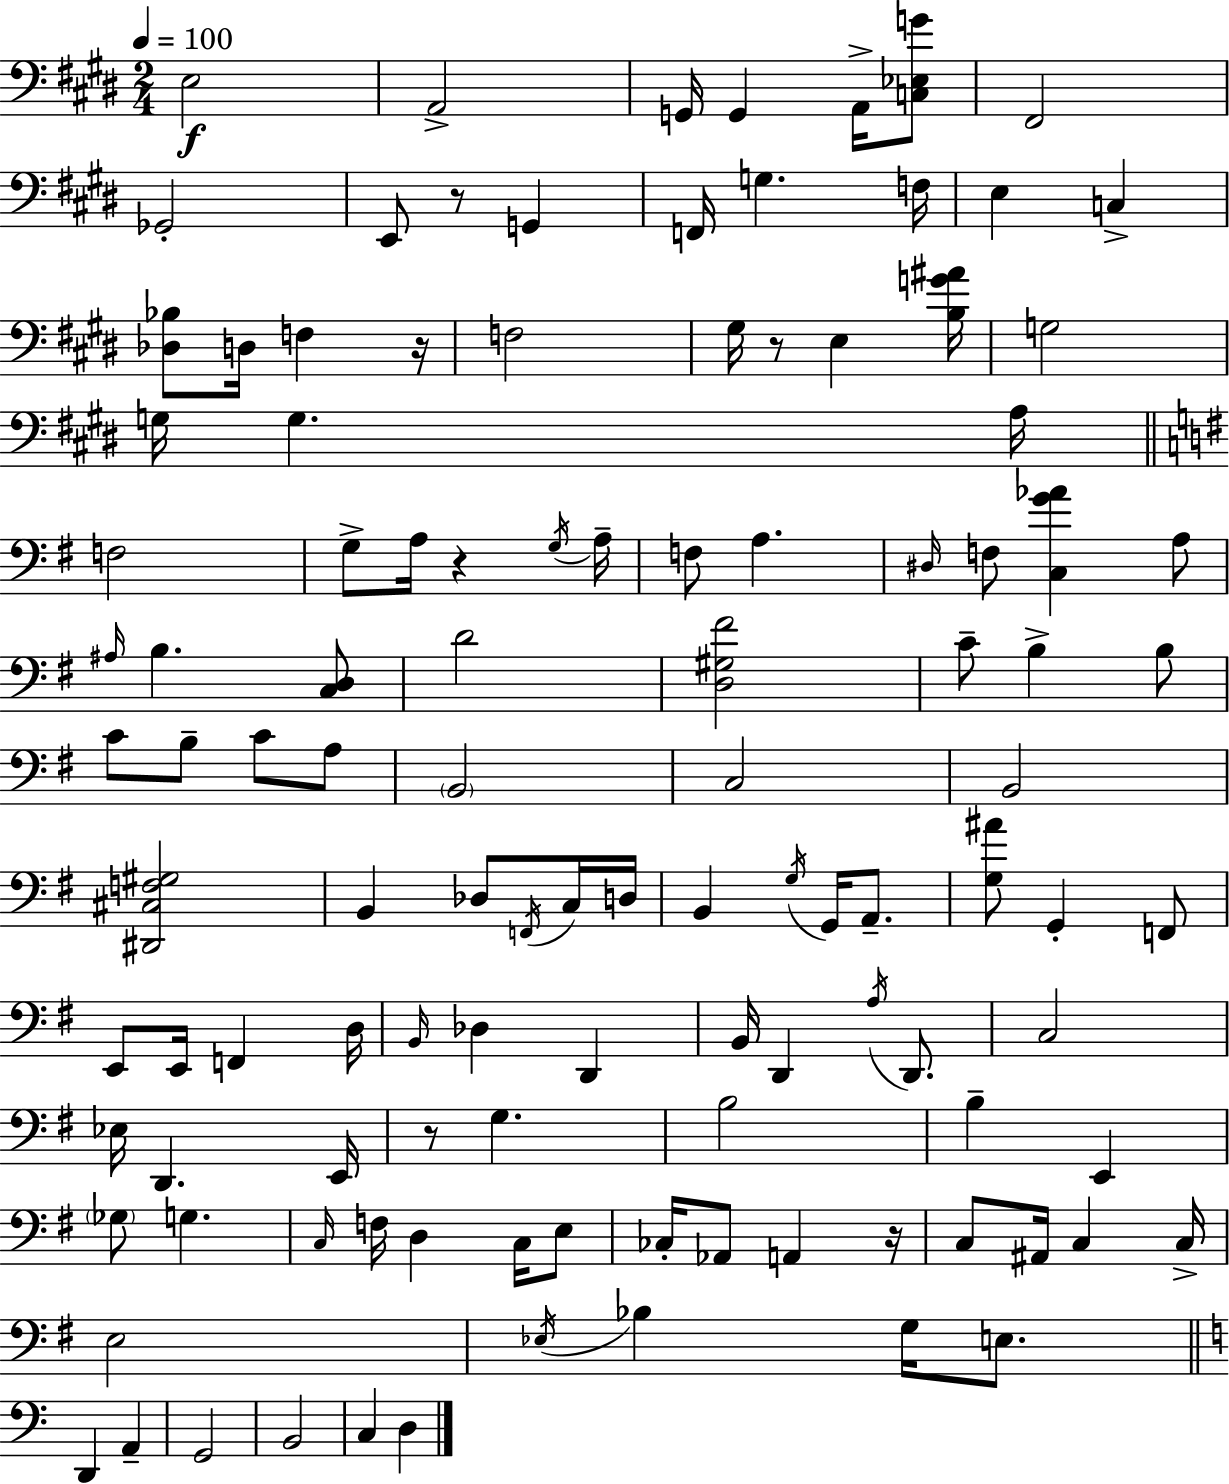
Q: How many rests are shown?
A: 6